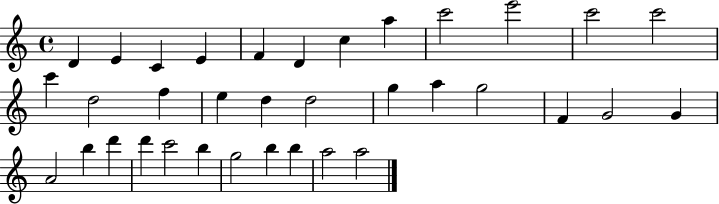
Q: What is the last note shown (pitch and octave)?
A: A5